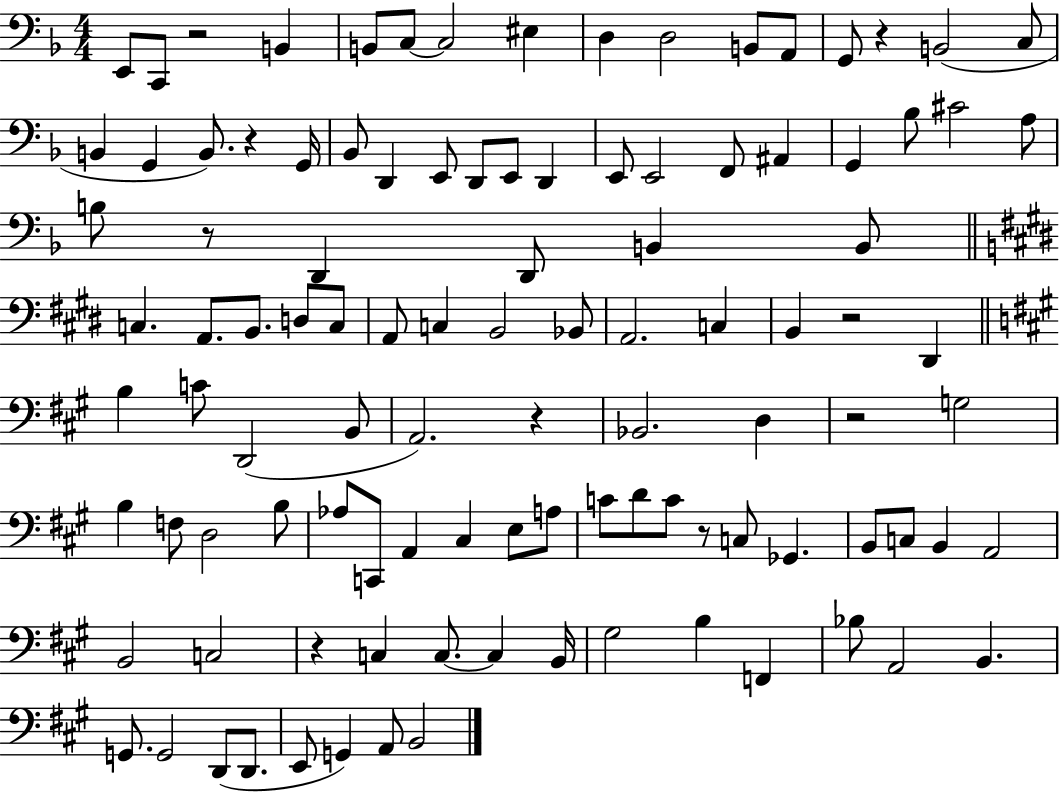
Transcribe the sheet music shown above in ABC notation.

X:1
T:
M:4/4
L:1/8
K:F clef=bass
E,, C,, z4 =B,,2 | =B,, C,- C,4 ^E,2 | D,2 D,4 =B,, A,, | G,, z2 (=B,,4 C, |
=B,,2 G,,2 =B,,3/2) z2 G,,/2 | B,, D,,2 E,, D,, E,, D,,2 | E,, E,,4 F,, ^A,,2 | G,,2 B, ^C4 A, |
=B, z D,,2 D,, =B,,2 =B,, ||
K:E clef=bass
=C,3 A,,3/2 B,,3/2 =D, =C, | A,, =C,2 B,,4 _B,, | A,,6 =C,2 | B,,2 z4 D,,2 ||
K:A clef=bass
B,2 =C (D,,4 B,, | A,,6) z2 | _B,,6 D,2 | z4 =G,4 |
B,2 =F, D,4 B, | _A, =C,, =A,,2 ^C,2 E, =A, | =C D =C z =C, _G,,3 | B,, =C, B,,2 A,,4 |
B,,4 =C,4 | z2 =C,2 =C,3/2- =C,2 B,,/2 | G,4 B,2 =F,,2 | _B, A,,4 =B,,3 |
=G,,3/2 =G,,4 (D,, D,,3/2 | E,, =G,,2) A,, B,,4 |]